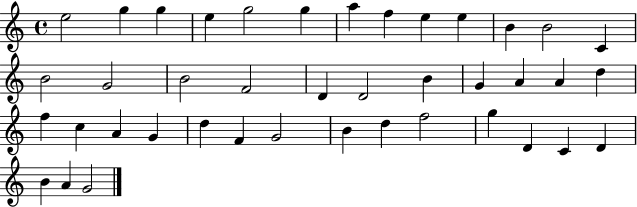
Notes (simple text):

E5/h G5/q G5/q E5/q G5/h G5/q A5/q F5/q E5/q E5/q B4/q B4/h C4/q B4/h G4/h B4/h F4/h D4/q D4/h B4/q G4/q A4/q A4/q D5/q F5/q C5/q A4/q G4/q D5/q F4/q G4/h B4/q D5/q F5/h G5/q D4/q C4/q D4/q B4/q A4/q G4/h